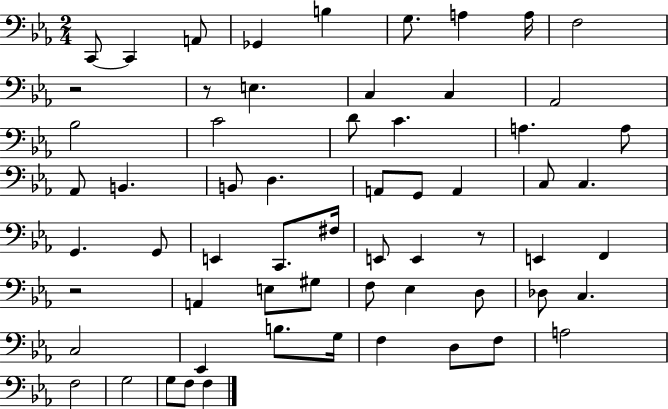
C2/e C2/q A2/e Gb2/q B3/q G3/e. A3/q A3/s F3/h R/h R/e E3/q. C3/q C3/q Ab2/h Bb3/h C4/h D4/e C4/q. A3/q. A3/e Ab2/e B2/q. B2/e D3/q. A2/e G2/e A2/q C3/e C3/q. G2/q. G2/e E2/q C2/e. F#3/s E2/e E2/q R/e E2/q F2/q R/h A2/q E3/e G#3/e F3/e Eb3/q D3/e Db3/e C3/q. C3/h Eb2/q B3/e. G3/s F3/q D3/e F3/e A3/h F3/h G3/h G3/e F3/e F3/q